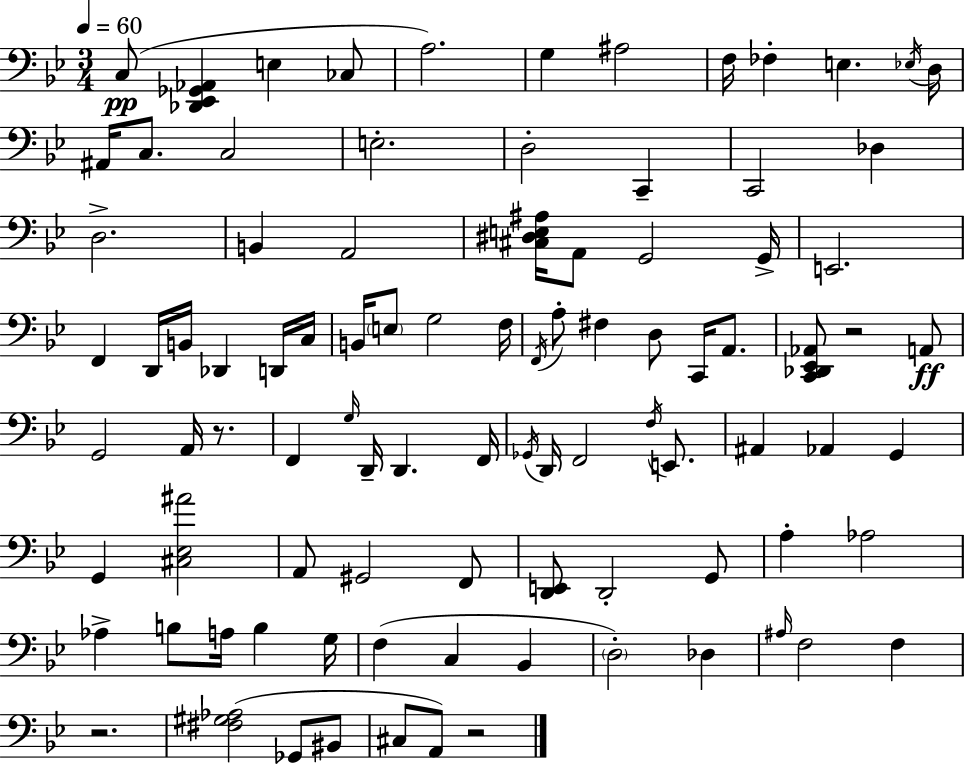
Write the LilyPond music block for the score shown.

{
  \clef bass
  \numericTimeSignature
  \time 3/4
  \key g \minor
  \tempo 4 = 60
  c8(\pp <des, ees, ges, aes,>4 e4 ces8 | a2.) | g4 ais2 | f16 fes4-. e4. \acciaccatura { ees16 } d16 | \break ais,16 c8. c2 | e2.-. | d2-. c,4-- | c,2 des4 | \break d2.-> | b,4 a,2 | <cis dis e ais>16 a,8 g,2 g,16-> | e,2. | \break f,4 d,16 b,16 des,4 d,16 c16 | b,16 \parenthesize e8 g2 f16 | \acciaccatura { f,16 } a8-. fis4 d8 c,16 a,8. | <c, des, ees, aes,>8 r2 a,8\ff | \break g,2 a,16 r8. | f,4 \grace { g16 } d,16-- d,4. f,16 | \acciaccatura { ges,16 } d,16 f,2 \acciaccatura { f16 } e,8. | ais,4 aes,4 g,4 | \break g,4 <cis ees ais'>2 | a,8 gis,2 f,8 | <d, e,>8 d,2-. g,8 | a4-. aes2 | \break aes4-> b8 a16 b4 g16 | f4( c4 bes,4 | \parenthesize d2-.) des4 | \grace { ais16 } f2 f4 | \break r2. | <fis gis aes>2( ges,8 bis,8 | cis8 a,8) r2 | \bar "|."
}